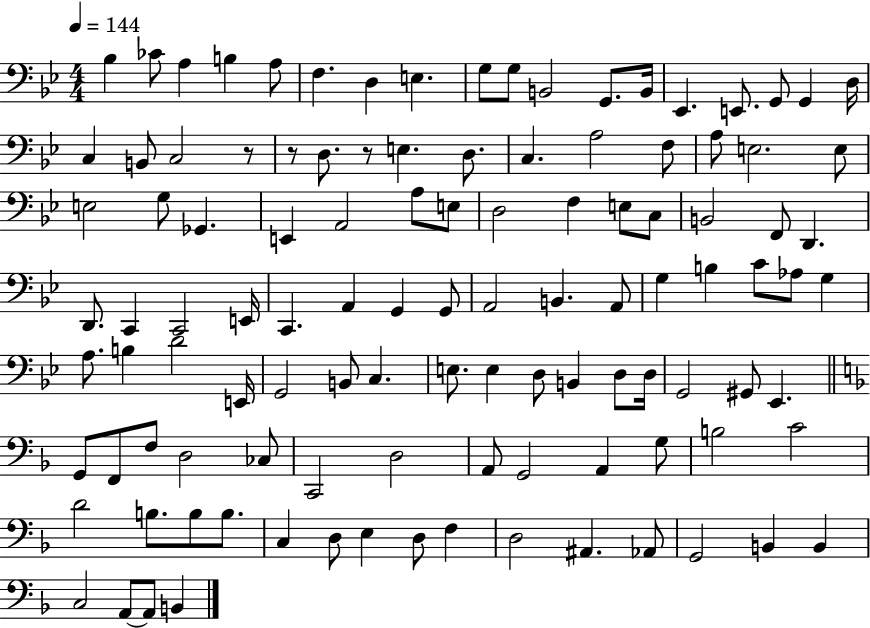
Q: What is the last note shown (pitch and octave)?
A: B2